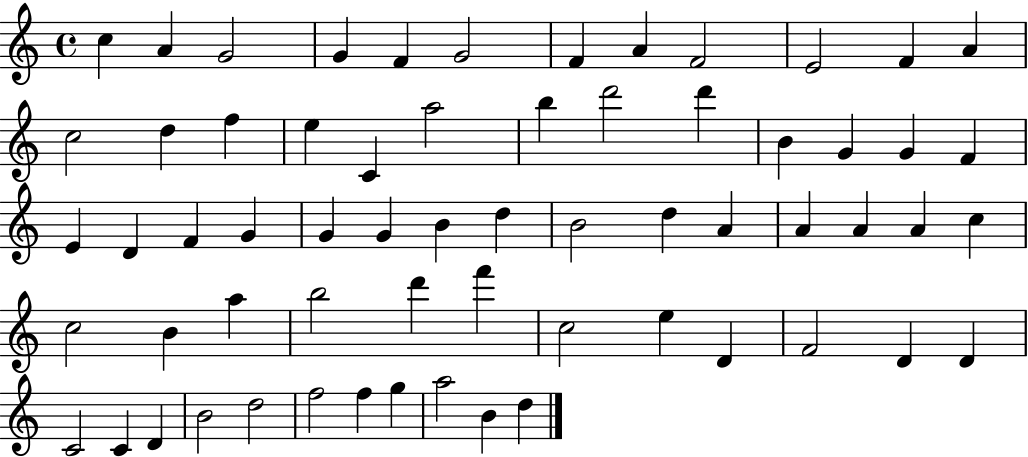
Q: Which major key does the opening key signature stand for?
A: C major